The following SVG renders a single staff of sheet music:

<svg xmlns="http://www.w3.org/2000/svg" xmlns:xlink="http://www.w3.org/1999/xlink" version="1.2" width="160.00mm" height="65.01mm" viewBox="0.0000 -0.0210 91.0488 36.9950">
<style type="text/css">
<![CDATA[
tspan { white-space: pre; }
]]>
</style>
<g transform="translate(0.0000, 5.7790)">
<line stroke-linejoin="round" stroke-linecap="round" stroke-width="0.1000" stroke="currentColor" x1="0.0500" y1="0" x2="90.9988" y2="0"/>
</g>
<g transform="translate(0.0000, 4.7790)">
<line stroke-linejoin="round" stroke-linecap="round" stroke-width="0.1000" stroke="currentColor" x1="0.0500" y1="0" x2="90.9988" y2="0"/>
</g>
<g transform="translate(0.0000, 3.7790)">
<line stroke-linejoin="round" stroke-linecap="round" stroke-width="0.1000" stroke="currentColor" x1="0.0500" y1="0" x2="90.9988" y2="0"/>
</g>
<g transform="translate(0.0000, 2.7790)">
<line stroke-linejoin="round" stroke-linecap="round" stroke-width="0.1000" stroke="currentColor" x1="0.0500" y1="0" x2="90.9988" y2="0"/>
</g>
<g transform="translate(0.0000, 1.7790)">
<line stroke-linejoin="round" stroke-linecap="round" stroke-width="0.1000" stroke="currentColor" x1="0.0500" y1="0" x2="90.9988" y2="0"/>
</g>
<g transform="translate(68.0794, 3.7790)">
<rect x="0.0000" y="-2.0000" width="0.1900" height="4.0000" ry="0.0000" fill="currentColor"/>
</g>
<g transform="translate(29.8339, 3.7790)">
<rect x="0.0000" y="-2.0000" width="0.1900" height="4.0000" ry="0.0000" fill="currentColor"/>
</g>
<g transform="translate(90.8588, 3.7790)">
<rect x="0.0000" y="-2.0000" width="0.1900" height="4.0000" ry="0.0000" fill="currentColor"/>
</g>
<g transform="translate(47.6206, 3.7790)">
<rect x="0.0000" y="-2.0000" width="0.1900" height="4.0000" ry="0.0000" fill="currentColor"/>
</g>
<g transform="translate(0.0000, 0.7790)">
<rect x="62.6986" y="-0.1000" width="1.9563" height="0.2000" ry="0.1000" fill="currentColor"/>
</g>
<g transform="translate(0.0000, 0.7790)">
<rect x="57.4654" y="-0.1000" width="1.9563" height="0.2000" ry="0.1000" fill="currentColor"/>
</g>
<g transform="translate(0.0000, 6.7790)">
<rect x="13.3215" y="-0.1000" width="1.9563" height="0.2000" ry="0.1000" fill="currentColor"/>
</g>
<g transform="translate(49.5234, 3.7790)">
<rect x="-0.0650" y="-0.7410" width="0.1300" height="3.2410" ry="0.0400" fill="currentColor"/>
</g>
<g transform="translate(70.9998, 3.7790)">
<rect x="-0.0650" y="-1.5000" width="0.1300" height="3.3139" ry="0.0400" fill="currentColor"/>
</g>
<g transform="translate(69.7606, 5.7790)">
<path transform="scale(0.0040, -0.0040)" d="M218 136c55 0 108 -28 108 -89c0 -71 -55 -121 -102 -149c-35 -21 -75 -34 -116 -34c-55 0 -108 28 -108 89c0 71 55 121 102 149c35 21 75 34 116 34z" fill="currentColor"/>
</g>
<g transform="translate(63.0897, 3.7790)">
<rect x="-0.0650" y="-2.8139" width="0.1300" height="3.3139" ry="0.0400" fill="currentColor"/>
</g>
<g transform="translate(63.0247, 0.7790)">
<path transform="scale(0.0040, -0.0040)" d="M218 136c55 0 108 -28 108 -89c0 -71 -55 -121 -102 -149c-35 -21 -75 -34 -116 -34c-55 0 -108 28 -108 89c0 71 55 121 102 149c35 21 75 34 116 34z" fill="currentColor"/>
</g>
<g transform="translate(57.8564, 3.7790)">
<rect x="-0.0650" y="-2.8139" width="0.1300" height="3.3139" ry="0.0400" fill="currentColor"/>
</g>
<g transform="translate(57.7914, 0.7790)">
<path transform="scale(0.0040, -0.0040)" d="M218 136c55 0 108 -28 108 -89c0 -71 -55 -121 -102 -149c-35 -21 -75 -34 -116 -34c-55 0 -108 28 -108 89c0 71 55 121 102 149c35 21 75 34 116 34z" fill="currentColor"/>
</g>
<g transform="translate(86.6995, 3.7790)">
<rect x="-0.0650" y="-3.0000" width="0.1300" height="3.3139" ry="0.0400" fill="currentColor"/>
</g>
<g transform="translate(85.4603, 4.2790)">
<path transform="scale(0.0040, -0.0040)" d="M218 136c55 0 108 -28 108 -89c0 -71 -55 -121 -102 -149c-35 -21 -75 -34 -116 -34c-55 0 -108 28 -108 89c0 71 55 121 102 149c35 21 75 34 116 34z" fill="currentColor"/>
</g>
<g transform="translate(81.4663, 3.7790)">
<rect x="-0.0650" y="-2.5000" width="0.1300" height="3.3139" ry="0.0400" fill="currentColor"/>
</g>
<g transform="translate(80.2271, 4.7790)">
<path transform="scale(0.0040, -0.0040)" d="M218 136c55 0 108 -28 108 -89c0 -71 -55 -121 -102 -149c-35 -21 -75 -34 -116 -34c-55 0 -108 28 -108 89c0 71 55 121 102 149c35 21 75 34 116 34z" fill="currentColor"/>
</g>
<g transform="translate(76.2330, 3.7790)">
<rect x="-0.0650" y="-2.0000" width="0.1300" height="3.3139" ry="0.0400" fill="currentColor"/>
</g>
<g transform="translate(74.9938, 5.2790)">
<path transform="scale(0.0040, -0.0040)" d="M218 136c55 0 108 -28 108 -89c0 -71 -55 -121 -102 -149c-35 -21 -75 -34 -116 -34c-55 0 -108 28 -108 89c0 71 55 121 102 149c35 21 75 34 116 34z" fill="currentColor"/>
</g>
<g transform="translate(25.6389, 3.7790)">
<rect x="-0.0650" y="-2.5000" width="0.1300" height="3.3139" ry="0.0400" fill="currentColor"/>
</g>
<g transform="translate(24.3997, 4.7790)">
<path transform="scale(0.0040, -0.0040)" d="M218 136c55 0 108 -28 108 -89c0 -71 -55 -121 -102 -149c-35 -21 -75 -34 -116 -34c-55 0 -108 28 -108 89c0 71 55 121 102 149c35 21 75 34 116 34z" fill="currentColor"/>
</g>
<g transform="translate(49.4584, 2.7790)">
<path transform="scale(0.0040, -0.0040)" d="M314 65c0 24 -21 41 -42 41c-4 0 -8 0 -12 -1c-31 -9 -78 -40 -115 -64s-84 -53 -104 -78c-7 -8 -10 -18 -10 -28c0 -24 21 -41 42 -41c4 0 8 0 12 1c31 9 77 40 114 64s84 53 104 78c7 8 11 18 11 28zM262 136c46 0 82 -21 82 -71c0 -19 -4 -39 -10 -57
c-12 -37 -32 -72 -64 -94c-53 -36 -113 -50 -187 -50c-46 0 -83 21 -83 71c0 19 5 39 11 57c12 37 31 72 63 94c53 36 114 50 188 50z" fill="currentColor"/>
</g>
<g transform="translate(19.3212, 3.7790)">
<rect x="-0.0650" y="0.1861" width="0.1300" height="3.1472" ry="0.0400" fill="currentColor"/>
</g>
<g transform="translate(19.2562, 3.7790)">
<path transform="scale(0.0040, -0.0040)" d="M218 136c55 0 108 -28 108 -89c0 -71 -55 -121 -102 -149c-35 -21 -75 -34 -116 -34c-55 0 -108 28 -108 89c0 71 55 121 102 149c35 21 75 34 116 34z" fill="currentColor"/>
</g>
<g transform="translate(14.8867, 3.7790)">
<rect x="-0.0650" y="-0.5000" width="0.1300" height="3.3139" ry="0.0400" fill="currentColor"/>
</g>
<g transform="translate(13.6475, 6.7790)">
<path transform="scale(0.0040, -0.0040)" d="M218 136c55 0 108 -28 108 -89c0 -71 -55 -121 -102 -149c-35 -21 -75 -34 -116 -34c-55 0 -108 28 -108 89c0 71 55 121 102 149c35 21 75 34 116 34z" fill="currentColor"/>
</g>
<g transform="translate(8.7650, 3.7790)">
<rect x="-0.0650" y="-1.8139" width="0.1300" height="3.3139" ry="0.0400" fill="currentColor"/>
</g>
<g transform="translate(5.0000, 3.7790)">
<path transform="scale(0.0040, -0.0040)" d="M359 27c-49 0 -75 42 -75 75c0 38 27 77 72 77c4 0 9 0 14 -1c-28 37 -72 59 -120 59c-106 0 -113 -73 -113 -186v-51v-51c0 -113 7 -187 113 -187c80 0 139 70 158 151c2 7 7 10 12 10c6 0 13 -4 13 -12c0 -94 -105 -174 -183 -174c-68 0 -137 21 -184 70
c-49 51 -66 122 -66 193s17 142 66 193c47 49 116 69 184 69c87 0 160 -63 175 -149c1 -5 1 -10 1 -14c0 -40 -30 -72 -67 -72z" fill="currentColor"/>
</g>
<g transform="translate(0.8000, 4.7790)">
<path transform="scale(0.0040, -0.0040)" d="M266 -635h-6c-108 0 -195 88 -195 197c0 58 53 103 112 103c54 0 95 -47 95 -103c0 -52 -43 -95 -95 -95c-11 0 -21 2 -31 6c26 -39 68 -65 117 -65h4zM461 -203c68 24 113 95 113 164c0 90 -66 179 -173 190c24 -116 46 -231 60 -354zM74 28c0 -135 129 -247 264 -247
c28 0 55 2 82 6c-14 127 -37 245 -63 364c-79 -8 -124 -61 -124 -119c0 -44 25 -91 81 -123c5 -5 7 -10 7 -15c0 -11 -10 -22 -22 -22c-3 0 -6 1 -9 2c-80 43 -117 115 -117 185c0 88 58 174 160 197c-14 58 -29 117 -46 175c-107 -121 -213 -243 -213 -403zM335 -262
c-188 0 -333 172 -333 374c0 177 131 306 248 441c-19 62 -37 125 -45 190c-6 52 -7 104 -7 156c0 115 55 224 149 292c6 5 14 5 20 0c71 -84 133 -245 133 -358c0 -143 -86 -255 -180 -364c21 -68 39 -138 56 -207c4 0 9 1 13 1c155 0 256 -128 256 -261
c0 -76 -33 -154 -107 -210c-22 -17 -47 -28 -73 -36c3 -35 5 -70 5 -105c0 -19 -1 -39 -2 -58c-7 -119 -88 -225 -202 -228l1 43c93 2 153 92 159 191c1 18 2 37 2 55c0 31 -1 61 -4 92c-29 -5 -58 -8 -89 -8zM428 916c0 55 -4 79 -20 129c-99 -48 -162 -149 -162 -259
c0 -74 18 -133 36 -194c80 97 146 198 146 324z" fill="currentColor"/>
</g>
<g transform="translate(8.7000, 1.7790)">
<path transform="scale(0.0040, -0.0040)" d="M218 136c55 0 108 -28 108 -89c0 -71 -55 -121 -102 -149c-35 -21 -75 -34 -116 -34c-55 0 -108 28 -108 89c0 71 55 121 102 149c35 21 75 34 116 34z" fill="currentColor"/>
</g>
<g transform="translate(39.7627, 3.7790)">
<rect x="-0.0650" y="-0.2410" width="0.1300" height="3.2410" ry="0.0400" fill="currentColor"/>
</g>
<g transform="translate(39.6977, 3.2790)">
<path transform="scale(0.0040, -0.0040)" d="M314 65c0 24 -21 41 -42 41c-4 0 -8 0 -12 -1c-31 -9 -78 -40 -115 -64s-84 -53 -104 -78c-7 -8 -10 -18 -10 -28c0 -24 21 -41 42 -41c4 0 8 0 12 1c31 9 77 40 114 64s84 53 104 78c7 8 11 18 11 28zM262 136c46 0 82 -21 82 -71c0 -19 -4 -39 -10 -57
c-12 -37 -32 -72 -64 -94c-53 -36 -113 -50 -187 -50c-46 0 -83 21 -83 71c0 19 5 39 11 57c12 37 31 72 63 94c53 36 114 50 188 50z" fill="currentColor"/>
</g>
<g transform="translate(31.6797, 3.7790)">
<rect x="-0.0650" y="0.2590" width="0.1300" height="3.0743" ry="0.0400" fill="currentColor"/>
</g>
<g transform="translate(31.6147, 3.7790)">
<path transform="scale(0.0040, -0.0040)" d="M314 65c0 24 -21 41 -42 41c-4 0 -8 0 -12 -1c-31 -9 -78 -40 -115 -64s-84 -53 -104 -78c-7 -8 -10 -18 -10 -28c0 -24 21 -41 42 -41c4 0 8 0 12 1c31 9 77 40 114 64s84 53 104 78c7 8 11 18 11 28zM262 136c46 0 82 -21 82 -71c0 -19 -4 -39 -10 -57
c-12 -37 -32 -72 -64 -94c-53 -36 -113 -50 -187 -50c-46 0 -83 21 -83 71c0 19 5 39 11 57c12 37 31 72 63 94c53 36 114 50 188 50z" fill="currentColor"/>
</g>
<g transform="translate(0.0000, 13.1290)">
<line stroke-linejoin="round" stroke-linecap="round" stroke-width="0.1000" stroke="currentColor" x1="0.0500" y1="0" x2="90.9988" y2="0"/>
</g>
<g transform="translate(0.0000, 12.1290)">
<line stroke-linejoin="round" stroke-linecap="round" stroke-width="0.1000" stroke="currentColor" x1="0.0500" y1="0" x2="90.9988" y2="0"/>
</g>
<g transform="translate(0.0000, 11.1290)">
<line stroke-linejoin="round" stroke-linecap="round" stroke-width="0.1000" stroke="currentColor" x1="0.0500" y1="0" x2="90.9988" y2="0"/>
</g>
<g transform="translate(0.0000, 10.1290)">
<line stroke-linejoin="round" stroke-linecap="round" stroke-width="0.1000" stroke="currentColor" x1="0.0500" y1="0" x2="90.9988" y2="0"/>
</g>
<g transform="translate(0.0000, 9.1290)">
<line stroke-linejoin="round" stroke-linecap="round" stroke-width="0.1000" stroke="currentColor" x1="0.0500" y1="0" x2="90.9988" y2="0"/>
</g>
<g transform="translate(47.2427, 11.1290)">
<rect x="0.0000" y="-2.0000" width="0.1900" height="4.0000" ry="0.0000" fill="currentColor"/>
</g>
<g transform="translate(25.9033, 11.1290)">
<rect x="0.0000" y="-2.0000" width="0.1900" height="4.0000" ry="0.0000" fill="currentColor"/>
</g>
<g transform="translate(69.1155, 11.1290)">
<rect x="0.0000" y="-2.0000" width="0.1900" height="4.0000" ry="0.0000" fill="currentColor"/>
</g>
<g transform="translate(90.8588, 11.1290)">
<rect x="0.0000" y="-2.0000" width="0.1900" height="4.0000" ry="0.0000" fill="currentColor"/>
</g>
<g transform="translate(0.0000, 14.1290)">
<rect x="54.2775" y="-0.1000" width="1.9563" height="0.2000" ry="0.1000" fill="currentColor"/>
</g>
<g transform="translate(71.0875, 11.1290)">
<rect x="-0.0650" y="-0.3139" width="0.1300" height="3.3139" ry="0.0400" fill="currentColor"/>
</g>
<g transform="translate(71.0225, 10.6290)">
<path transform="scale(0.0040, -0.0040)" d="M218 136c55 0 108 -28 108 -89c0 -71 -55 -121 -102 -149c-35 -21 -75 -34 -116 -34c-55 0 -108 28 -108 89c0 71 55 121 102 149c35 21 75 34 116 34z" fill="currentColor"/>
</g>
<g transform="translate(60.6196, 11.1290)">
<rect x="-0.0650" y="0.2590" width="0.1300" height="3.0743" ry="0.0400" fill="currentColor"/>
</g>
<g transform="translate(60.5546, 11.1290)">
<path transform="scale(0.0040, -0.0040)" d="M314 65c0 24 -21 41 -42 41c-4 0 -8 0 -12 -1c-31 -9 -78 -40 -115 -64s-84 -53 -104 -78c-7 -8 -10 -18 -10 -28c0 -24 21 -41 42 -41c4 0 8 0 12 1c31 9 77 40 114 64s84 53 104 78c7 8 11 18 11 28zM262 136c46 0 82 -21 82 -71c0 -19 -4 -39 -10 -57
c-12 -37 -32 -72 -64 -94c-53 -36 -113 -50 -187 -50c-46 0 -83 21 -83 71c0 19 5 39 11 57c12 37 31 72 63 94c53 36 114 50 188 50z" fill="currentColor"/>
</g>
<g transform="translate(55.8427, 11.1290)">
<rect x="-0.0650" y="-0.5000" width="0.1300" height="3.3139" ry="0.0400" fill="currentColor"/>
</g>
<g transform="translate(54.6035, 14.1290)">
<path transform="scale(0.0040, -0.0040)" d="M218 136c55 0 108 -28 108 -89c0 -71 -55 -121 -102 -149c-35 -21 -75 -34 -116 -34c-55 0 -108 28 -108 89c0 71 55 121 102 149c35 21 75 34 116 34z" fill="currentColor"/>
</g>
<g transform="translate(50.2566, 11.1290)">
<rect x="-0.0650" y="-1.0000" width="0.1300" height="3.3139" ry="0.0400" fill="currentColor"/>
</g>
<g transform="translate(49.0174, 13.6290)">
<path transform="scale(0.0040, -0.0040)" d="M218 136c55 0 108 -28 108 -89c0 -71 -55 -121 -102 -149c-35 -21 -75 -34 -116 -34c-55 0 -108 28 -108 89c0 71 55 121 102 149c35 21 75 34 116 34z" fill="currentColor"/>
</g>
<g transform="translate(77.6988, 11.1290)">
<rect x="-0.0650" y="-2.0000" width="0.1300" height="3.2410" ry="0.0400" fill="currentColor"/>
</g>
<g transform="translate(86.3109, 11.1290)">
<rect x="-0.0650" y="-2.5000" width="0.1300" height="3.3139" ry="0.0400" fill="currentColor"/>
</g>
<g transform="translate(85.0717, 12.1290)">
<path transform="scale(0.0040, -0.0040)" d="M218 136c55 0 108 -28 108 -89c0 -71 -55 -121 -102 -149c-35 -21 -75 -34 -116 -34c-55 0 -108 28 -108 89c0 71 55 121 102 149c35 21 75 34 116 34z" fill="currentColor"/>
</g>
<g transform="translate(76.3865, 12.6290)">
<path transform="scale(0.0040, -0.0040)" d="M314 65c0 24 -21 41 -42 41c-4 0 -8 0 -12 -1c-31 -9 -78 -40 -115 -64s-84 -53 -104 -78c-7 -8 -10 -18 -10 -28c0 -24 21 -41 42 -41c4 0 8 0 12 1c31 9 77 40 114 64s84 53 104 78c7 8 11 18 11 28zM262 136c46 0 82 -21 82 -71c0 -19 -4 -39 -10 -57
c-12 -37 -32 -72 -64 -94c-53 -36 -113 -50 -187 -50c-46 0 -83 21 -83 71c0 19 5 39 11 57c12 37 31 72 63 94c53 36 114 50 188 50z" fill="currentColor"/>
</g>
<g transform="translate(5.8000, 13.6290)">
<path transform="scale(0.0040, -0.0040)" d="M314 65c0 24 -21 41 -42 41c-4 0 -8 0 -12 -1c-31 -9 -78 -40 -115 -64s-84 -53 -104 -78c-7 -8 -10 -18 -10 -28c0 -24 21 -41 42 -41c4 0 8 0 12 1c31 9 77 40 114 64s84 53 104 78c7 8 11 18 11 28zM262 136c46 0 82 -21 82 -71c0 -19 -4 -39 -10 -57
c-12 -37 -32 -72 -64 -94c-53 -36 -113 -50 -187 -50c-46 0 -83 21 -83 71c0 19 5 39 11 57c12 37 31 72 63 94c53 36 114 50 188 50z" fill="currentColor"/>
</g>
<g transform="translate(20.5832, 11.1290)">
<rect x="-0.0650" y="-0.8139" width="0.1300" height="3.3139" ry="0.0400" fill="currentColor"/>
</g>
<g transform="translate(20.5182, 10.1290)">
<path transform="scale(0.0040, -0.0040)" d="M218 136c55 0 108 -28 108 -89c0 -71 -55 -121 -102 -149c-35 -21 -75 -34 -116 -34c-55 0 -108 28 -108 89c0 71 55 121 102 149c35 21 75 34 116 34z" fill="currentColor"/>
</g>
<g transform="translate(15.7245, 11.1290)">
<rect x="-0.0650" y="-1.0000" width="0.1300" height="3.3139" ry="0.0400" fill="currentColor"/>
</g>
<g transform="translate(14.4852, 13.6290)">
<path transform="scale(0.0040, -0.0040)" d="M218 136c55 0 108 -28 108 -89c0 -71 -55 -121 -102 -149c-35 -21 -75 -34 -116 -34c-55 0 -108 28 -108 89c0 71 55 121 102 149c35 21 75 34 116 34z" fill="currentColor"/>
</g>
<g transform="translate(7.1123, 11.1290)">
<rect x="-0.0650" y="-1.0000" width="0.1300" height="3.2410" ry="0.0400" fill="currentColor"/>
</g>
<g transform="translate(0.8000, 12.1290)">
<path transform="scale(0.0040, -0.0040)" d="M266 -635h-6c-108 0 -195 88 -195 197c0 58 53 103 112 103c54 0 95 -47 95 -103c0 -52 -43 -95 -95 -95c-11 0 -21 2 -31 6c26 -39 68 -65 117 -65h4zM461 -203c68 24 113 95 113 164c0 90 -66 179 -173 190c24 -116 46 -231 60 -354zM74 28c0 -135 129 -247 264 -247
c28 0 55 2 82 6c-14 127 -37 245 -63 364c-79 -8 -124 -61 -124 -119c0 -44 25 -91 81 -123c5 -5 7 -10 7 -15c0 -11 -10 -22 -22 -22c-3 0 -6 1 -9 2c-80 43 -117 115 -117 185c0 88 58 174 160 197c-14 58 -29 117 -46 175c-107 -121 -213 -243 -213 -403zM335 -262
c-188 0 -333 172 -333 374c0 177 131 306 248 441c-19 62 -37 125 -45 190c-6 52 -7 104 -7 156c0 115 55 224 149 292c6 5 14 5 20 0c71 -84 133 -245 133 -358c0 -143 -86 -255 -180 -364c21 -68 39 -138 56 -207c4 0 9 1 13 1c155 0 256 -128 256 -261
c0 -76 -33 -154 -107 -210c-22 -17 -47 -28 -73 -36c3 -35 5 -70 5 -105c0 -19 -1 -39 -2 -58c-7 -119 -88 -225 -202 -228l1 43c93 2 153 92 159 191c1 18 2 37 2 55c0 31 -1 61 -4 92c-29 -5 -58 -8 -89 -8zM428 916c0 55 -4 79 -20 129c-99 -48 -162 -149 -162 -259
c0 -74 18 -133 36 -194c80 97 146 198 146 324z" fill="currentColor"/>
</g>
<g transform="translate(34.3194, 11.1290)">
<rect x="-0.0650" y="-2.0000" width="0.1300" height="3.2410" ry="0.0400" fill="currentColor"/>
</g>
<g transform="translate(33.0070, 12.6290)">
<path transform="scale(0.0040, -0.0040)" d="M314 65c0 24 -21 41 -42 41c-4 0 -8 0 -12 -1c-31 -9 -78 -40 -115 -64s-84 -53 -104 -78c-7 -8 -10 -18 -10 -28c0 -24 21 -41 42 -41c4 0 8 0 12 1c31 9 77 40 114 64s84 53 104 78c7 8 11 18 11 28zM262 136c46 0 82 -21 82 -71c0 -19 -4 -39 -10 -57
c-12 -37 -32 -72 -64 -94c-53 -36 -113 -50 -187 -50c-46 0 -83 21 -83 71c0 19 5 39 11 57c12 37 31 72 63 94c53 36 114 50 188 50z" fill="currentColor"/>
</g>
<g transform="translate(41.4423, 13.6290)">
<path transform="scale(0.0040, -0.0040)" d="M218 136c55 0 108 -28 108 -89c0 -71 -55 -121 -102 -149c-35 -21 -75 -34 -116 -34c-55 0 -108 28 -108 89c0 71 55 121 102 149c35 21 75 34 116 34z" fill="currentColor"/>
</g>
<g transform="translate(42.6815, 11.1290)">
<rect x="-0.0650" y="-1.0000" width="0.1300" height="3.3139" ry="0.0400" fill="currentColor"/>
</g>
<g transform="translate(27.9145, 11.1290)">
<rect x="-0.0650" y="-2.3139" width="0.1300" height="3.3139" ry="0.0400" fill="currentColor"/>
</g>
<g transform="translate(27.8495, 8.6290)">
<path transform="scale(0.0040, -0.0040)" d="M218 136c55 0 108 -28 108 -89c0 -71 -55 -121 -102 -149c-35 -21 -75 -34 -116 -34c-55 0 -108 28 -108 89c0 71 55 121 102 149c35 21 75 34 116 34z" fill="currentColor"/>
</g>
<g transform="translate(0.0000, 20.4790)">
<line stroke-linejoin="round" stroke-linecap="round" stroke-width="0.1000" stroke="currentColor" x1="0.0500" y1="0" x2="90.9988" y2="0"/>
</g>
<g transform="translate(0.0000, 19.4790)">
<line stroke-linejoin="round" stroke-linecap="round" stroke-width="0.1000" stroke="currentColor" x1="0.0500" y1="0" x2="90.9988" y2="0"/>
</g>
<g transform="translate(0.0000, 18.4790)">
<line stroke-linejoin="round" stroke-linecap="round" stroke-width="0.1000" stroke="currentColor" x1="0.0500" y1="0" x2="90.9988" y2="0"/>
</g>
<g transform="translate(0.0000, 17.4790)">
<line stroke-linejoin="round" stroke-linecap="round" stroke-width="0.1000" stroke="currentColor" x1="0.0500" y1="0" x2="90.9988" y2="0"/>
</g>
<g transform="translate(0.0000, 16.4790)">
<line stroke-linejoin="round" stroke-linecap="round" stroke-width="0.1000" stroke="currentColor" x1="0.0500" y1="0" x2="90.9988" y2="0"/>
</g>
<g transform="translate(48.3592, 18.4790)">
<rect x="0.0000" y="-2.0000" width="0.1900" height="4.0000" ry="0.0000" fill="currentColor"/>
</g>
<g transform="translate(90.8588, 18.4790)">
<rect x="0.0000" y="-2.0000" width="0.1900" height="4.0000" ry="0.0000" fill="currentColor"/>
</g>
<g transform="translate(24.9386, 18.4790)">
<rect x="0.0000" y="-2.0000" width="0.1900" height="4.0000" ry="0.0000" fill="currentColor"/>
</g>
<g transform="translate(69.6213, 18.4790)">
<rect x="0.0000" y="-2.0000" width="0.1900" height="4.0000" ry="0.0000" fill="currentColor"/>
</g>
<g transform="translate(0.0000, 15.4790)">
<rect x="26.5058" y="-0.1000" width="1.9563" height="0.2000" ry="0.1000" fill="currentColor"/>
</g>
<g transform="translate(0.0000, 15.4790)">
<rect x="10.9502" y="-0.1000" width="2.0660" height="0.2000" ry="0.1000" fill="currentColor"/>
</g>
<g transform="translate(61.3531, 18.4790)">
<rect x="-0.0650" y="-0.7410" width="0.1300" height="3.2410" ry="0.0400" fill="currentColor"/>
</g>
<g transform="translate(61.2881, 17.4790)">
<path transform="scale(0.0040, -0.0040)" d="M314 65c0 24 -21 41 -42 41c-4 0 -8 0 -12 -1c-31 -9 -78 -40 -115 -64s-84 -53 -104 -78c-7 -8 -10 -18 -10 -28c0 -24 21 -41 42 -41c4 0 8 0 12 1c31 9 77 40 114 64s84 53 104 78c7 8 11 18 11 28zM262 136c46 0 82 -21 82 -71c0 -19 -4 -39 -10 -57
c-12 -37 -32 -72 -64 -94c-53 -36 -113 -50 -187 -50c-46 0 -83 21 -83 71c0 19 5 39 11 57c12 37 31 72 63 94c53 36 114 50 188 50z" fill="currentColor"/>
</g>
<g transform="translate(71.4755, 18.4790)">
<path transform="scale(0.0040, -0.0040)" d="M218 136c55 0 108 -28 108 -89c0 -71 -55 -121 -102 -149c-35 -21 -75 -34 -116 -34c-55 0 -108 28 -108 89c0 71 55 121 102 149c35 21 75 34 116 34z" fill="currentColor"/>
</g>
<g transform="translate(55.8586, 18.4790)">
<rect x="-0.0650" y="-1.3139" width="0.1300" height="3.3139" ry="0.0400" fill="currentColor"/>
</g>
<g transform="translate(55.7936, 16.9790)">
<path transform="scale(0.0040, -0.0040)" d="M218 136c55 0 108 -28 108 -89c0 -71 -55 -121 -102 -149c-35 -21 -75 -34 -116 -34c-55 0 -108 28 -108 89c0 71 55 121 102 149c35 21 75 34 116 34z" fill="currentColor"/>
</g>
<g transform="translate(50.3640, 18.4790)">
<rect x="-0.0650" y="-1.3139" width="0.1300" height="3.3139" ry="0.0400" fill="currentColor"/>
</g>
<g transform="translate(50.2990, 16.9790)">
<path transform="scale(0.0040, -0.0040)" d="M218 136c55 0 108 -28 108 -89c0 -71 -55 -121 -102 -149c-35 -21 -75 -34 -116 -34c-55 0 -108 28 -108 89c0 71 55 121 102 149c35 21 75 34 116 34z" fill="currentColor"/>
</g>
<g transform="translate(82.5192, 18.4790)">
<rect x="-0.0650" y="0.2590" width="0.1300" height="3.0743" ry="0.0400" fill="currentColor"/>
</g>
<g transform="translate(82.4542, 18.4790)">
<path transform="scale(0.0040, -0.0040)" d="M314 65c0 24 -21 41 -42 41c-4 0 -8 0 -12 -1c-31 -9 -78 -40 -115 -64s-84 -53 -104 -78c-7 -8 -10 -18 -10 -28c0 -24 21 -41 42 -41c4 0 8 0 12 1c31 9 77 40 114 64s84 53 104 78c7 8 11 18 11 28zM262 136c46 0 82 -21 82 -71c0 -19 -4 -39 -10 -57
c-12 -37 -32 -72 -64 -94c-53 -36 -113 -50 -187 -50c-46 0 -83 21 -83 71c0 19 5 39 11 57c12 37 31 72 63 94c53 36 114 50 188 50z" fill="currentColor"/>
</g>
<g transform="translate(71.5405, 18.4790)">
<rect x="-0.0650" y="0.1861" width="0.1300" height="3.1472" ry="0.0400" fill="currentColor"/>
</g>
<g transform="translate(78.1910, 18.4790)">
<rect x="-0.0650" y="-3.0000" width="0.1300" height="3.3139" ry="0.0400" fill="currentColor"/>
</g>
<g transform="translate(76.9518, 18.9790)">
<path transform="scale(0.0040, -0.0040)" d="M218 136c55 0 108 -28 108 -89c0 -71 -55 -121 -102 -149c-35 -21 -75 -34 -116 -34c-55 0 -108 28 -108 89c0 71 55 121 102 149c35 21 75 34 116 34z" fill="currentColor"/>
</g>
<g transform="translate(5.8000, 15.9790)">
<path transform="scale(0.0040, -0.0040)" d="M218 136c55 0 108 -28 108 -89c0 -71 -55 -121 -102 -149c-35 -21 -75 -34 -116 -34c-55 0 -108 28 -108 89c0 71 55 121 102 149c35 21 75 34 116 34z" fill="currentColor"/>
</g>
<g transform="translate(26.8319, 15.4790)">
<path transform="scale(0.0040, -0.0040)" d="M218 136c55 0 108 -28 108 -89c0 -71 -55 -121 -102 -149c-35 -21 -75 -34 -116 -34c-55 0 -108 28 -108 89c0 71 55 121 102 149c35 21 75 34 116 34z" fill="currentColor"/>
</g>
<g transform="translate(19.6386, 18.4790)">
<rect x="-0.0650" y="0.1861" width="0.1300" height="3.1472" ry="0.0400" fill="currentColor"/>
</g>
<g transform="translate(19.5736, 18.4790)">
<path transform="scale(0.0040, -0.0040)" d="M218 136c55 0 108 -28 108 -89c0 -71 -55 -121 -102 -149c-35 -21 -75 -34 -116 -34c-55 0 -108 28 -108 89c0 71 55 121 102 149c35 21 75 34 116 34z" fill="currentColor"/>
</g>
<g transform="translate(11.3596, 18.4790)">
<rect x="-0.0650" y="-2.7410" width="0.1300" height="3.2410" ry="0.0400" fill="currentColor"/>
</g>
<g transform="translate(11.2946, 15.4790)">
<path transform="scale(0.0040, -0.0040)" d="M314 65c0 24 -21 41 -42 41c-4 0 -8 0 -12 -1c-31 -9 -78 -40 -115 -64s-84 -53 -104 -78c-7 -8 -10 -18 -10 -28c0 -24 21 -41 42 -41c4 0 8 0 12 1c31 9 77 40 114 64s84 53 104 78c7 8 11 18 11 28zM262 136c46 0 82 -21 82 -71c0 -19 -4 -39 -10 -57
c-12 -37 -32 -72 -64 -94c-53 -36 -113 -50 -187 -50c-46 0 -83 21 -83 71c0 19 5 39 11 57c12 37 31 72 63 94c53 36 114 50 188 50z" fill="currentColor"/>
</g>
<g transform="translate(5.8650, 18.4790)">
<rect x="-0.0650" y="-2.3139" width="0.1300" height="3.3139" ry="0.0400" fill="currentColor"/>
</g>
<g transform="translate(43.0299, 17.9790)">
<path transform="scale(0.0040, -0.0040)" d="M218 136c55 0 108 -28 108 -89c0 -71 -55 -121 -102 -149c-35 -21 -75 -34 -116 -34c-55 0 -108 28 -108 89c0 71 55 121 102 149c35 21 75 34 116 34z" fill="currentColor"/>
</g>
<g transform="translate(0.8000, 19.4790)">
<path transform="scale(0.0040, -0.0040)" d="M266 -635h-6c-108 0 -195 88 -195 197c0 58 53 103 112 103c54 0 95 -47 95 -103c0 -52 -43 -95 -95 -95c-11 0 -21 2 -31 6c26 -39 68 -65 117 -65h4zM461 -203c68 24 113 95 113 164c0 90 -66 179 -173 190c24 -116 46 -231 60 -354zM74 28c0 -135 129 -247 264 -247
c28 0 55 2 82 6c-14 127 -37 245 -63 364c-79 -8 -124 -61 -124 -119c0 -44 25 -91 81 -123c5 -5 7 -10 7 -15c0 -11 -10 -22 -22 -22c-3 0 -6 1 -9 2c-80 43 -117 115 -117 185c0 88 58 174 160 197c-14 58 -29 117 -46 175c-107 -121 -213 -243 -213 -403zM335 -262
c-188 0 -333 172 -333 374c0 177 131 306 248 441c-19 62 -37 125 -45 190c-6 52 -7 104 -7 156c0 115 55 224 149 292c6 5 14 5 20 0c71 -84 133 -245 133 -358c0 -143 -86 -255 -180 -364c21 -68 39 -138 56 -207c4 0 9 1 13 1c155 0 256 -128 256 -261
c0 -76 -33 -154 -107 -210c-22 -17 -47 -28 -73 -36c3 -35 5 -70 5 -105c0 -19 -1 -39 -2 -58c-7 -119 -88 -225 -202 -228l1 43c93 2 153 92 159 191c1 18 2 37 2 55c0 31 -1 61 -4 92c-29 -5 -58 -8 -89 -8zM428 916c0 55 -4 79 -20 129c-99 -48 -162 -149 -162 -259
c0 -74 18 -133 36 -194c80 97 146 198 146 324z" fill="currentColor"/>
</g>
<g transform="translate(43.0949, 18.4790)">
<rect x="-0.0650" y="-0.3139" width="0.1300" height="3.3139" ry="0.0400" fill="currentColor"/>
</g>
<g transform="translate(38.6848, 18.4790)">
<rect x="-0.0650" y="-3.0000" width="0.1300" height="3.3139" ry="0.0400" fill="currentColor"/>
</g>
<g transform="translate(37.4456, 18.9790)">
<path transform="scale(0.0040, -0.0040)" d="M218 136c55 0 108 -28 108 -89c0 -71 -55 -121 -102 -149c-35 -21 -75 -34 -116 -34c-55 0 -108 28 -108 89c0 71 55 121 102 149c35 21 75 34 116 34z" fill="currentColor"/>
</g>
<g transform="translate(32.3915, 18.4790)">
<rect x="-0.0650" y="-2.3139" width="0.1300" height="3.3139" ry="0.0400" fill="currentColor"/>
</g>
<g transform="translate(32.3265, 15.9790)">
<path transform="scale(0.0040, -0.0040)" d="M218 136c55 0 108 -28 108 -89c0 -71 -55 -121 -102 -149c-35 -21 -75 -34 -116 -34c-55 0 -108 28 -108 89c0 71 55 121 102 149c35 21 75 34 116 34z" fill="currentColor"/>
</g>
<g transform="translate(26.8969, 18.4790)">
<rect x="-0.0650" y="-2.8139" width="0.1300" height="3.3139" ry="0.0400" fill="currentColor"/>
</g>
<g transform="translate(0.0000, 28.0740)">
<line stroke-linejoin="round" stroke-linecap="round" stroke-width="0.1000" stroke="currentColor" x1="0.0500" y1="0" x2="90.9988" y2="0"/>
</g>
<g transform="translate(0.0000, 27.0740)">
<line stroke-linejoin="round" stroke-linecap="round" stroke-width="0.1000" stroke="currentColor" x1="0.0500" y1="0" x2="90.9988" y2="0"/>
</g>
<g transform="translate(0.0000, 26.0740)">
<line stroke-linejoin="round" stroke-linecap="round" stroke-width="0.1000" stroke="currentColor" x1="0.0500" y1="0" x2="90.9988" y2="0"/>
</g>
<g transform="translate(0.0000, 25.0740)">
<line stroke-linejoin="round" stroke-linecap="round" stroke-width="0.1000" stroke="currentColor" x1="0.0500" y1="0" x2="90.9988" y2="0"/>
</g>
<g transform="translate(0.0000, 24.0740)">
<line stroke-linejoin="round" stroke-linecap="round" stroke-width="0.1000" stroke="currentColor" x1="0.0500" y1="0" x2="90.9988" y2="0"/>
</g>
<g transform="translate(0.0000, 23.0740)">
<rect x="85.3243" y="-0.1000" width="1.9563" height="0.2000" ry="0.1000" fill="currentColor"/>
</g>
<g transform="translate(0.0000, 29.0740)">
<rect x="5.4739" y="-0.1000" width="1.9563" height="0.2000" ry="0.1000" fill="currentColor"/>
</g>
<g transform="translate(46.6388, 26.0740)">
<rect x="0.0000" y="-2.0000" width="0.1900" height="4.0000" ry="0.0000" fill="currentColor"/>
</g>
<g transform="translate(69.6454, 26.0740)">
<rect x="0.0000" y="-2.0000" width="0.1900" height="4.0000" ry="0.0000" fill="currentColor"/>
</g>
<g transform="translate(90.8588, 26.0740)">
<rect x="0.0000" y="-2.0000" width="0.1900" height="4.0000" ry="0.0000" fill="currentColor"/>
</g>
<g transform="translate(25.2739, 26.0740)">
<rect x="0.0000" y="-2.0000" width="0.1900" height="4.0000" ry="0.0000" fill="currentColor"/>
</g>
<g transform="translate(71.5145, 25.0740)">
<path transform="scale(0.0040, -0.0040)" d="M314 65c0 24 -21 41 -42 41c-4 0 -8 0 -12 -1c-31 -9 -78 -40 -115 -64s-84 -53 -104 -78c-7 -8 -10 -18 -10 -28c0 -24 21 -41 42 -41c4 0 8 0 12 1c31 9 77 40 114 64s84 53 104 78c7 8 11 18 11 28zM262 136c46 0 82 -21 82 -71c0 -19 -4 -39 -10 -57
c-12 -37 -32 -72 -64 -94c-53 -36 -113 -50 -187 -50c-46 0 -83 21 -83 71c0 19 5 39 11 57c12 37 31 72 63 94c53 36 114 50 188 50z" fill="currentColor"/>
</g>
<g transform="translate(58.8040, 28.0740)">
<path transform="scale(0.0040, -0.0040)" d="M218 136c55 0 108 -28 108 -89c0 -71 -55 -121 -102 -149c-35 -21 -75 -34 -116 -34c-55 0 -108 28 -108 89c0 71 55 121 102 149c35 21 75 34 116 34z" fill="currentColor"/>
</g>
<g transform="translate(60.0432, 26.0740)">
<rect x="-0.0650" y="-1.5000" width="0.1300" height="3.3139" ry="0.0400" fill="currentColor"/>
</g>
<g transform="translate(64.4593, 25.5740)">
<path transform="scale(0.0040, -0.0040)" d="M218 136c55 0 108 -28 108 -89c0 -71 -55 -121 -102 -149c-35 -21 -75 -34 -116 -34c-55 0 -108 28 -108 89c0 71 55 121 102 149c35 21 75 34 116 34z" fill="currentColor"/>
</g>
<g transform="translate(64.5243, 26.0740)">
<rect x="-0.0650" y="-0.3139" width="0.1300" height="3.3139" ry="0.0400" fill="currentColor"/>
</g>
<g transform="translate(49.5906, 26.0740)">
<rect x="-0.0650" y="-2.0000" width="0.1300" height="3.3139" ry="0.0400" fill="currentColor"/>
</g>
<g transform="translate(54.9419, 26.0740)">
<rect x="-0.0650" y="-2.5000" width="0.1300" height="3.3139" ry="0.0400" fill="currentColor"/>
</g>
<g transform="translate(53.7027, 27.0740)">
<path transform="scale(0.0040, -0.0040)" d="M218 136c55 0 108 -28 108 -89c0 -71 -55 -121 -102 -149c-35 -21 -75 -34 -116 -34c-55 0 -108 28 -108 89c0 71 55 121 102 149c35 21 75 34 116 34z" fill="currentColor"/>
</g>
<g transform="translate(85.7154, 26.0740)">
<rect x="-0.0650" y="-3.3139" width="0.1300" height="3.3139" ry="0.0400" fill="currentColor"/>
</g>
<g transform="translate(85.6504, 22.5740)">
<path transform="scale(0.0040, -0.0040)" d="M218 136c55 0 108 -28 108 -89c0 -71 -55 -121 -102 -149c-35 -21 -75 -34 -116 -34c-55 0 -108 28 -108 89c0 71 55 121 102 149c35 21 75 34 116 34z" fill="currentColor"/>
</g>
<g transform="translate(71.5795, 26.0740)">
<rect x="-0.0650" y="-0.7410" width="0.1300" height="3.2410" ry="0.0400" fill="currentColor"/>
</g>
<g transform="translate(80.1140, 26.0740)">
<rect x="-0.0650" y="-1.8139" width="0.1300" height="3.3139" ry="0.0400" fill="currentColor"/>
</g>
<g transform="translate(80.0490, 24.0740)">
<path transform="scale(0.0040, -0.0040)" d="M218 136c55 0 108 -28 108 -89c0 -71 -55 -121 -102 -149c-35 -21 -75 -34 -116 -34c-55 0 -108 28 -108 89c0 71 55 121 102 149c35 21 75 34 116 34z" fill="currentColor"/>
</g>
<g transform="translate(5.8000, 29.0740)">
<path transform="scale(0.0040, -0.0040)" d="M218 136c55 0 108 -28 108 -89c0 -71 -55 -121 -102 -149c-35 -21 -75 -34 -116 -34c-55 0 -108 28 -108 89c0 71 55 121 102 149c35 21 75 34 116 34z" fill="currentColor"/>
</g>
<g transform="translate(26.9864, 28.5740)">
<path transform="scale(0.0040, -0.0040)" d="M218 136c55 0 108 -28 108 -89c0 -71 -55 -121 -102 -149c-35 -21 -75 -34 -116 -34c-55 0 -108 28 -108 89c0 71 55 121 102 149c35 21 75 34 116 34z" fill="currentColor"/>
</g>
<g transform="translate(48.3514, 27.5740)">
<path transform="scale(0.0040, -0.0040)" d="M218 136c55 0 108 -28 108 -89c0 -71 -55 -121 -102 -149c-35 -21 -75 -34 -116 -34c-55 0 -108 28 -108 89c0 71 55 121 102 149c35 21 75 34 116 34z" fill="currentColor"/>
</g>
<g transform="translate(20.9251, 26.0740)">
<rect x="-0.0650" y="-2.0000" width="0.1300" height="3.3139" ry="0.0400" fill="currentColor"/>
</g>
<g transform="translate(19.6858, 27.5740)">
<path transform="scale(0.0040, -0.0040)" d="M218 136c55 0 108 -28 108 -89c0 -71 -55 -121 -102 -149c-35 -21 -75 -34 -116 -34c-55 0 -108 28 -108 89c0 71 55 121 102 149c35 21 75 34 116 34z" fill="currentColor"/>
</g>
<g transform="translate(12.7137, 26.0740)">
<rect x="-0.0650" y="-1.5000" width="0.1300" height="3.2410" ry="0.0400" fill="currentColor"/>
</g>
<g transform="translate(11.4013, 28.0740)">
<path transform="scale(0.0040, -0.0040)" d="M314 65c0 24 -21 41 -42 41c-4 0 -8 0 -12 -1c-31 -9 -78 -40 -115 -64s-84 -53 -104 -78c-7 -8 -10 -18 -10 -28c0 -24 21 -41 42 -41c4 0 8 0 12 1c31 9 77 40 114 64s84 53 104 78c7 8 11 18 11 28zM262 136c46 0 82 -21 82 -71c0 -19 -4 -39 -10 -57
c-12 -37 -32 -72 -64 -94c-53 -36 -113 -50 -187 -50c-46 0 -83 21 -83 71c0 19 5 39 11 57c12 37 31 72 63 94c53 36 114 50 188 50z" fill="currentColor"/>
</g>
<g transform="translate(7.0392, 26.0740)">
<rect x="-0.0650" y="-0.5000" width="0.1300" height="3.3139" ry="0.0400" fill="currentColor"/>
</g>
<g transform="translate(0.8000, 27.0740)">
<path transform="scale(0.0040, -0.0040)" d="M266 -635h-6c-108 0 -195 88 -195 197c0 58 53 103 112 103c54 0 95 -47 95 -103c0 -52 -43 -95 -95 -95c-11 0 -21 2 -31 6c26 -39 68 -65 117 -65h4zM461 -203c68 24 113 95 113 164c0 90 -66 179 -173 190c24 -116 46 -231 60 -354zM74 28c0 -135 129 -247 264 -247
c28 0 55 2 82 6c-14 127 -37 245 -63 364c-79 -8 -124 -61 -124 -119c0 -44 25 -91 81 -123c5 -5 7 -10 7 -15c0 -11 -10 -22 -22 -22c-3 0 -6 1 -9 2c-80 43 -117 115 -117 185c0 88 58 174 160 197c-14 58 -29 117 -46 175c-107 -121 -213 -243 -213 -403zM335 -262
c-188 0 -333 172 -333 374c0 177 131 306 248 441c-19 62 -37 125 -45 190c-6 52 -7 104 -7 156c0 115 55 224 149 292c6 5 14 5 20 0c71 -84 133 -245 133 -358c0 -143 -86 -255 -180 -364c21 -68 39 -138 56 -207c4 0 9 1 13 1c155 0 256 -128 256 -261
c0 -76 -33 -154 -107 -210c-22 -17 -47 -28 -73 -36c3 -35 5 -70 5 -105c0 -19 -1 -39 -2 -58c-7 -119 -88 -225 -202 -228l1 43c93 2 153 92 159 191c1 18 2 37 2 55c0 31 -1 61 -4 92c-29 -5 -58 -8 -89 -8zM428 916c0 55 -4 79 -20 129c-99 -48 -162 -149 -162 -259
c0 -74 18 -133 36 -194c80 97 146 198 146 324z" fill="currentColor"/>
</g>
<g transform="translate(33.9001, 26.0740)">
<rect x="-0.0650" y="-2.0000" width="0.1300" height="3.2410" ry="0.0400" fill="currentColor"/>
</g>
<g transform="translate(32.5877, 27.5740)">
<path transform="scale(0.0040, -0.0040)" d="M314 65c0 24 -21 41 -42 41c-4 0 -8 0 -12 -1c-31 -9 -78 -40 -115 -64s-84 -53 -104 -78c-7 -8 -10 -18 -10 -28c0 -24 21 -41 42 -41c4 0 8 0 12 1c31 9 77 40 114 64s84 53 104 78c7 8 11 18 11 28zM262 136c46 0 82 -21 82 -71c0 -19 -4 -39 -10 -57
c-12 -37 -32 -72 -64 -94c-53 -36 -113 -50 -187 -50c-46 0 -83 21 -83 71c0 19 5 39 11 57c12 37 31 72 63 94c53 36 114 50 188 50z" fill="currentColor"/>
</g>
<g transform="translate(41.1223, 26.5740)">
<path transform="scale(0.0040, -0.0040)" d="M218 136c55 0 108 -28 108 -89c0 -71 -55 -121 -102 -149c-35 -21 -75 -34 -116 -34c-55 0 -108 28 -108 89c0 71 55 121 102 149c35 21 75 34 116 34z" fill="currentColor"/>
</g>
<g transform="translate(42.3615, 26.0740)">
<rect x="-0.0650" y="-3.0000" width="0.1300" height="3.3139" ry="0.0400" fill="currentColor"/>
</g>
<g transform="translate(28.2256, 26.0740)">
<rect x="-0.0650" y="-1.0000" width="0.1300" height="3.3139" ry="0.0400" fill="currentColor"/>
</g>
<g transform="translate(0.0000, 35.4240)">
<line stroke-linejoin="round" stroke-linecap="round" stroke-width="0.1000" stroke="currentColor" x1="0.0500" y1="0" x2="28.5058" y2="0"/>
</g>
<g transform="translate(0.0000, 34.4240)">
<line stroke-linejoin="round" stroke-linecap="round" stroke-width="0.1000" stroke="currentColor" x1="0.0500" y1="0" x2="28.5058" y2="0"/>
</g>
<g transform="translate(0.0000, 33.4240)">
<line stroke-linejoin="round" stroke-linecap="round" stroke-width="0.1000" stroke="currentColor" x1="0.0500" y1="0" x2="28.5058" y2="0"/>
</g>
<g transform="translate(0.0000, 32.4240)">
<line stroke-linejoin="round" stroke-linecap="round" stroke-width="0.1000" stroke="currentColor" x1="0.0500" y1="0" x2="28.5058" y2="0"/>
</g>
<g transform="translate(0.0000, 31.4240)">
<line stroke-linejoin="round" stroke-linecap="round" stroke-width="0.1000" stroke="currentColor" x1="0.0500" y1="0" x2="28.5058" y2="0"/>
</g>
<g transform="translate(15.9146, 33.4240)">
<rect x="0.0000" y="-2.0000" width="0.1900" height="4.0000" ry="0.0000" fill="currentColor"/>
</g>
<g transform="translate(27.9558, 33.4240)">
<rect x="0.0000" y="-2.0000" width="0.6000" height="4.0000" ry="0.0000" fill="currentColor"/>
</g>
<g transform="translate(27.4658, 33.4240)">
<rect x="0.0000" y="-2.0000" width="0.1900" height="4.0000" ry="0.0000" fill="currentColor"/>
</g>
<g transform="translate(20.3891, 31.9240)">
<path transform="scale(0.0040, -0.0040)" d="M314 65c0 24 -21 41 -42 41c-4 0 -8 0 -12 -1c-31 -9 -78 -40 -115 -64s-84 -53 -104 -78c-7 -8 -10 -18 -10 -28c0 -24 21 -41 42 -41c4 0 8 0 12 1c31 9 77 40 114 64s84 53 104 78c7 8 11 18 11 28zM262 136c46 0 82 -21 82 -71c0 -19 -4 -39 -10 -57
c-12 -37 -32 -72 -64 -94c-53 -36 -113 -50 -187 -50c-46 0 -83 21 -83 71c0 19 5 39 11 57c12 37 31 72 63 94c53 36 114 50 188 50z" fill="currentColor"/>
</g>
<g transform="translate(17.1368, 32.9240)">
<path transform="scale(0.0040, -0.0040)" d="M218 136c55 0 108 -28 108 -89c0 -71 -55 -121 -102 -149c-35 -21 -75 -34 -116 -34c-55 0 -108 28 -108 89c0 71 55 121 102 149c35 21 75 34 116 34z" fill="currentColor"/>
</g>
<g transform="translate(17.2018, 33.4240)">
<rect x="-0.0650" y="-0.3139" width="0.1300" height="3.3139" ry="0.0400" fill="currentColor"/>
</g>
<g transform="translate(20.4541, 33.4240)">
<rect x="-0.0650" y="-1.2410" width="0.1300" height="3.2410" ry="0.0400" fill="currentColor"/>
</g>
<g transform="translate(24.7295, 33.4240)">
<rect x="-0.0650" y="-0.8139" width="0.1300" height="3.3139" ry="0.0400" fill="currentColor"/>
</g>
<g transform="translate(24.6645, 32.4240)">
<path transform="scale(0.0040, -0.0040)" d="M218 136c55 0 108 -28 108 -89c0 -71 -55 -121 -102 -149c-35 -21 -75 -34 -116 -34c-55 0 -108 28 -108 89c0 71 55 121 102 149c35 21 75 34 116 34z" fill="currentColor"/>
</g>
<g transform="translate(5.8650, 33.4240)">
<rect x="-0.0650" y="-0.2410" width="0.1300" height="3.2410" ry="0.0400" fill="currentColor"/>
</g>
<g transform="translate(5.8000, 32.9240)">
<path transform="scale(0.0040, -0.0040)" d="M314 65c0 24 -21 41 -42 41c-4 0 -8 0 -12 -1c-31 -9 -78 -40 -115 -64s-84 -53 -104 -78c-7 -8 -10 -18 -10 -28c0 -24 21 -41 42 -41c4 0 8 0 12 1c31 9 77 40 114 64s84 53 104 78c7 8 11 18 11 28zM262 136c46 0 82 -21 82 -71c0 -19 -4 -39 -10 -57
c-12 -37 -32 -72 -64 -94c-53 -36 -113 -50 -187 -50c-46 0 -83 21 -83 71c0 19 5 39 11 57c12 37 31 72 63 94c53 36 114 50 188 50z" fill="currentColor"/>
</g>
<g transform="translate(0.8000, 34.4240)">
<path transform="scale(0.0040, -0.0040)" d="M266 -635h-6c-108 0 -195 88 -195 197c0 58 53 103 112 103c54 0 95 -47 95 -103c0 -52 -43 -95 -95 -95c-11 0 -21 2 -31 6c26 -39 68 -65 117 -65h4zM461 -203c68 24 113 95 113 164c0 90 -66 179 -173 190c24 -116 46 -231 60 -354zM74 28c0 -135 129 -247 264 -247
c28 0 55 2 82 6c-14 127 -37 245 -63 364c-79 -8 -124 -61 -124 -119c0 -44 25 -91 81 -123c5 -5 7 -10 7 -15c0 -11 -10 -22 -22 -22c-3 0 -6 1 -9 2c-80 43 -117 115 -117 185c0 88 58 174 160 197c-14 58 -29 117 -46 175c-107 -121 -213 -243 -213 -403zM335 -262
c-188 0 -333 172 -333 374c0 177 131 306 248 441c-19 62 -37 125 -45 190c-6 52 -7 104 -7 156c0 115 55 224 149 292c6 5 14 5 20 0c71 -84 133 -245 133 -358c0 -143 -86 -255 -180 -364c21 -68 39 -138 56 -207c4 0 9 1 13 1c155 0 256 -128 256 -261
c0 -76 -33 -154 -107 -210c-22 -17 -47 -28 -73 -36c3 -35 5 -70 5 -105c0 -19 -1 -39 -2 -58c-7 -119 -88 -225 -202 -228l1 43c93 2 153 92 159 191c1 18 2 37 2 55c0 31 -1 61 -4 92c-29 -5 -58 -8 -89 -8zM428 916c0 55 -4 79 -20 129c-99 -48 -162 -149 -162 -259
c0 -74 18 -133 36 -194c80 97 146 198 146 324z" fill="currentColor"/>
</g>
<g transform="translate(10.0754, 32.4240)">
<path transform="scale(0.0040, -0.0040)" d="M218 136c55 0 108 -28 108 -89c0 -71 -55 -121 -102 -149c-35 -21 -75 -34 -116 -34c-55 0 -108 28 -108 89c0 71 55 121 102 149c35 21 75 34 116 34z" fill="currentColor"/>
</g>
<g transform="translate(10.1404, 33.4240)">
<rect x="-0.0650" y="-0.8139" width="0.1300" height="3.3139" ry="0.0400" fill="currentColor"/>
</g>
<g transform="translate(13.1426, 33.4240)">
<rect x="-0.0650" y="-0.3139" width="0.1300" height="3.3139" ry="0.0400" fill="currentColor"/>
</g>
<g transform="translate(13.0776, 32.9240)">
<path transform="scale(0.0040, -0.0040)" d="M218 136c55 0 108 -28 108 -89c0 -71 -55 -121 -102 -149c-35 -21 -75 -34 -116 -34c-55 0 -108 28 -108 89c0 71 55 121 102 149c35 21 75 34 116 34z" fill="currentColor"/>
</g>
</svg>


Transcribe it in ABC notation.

X:1
T:
M:C
L:1/8
K:C
f2 C2 B2 G2 | B4 c4 | d4 a2 a2 | E2 F2 G2 A2 |
D4 D2 d2 | g2 F4 D2 | D2 C2 B4 | c2 F4 G2 |
g2 a4 B2 | a2 g2 A2 c2 | e2 e2 d4 | B2 A2 B4 |
C2 E4 F2 | D2 F4 A2 | F2 G2 E2 c2 | d4 f2 b2 |
c4 d2 c2 | c2 e4 d2 |]